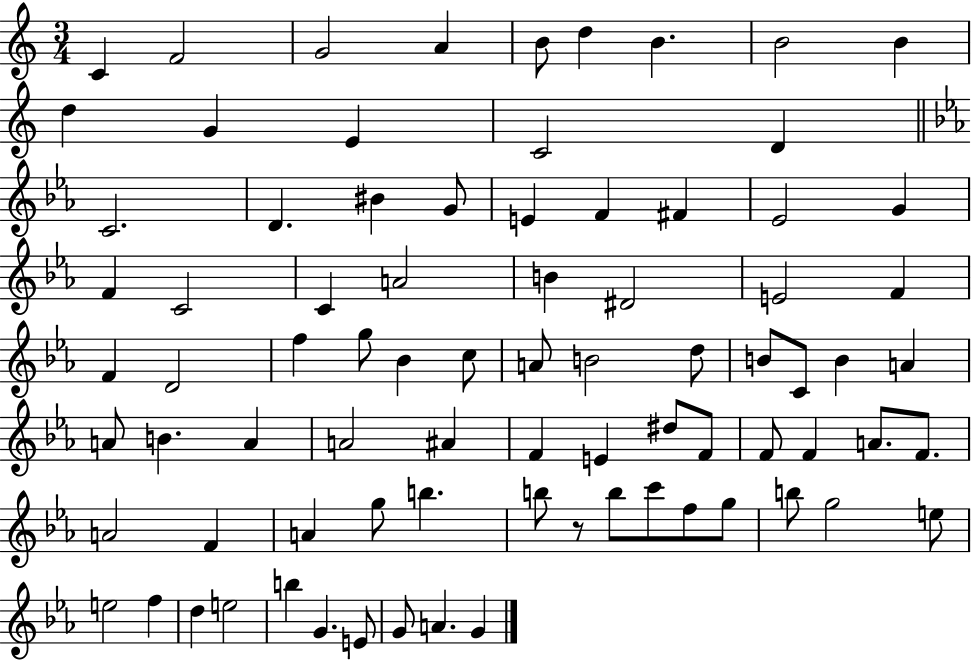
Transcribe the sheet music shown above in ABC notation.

X:1
T:
M:3/4
L:1/8
K:C
C2 F4 | G4 A2 | B d2 B3 | B4 B2 |
d2 G2 E2 | C4 D2 ||
K:Cm
C6 | D3 ^B2 G | =E2 F2 ^F2 | E4 G2 |
F2 C4 | C2 =A4 | =B2 ^D4 | =E4 F2 |
F2 D4 | f2 g B2 c | =A =B4 d | =B C =B2 =A2 |
=A =B3 =A2 | =A4 ^A2 | F2 =E2 ^d F | F F2 =A3/2 F3/2 |
=A4 F2 | =A2 g =b3 | =b z =b c' f g | =b g4 =e |
=e4 f2 | d2 =e4 | =b2 G3 =E | G =A3 G2 |]